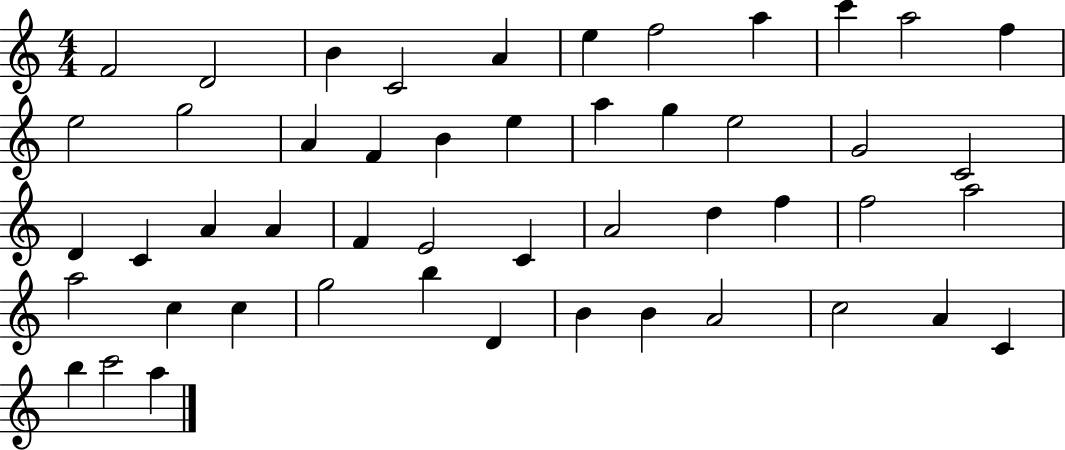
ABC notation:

X:1
T:
M:4/4
L:1/8
K:C
F4 D4 | B2 C4 A2 | e2 f4 a2 | c'2 a4 f2 |
e4 g4 | A2 F2 B2 e2 | a2 g2 e4 | G4 C4 |
D2 C2 A2 A2 | F2 E4 C2 | A4 d2 f2 | f4 a4 |
a4 c2 c2 | g4 b2 D2 | B2 B2 A4 | c4 A2 C2 |
b2 c'4 a2 |]